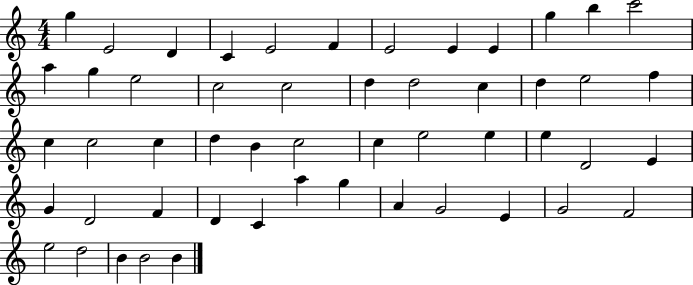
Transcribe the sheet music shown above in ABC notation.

X:1
T:
M:4/4
L:1/8
K:C
g2 E4 D2 | C2 E4 F2 | E4 E2 E2 | g2 b2 c'4 |
a2 g2 e4 | c4 c4 | d2 d4 c2 | d2 e4 f2 |
c2 c4 c2 | d2 B2 c4 | c2 e4 e2 | e2 D4 E2 |
G2 D4 F2 | D2 C2 a2 g2 | A2 G4 E2 | G4 F4 |
e4 d4 | B2 B4 B2 |]